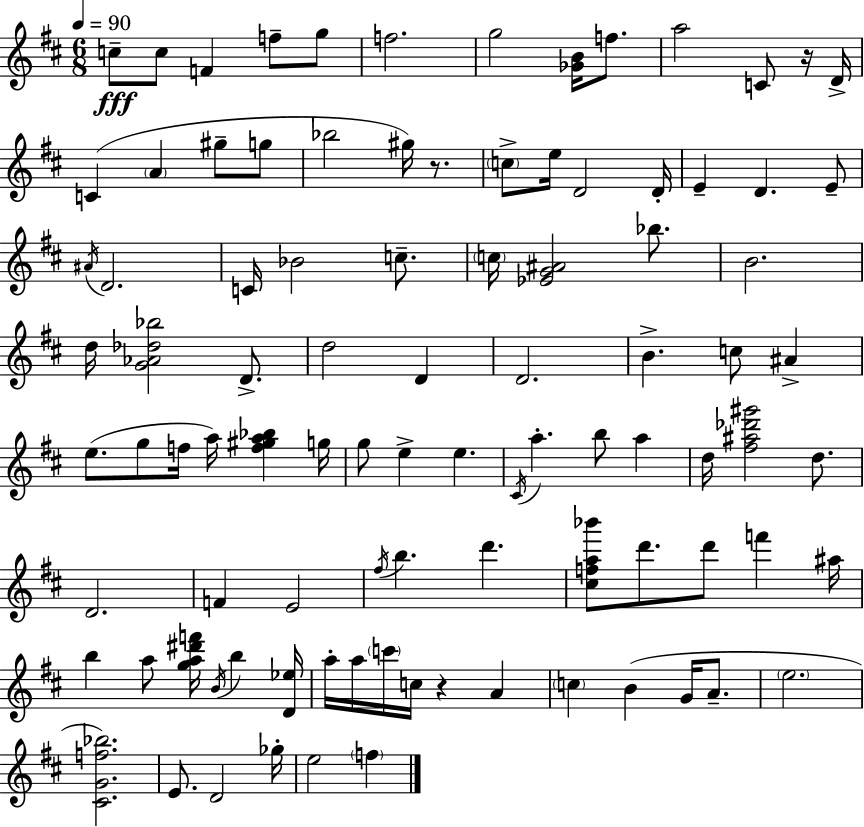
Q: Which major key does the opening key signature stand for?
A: D major